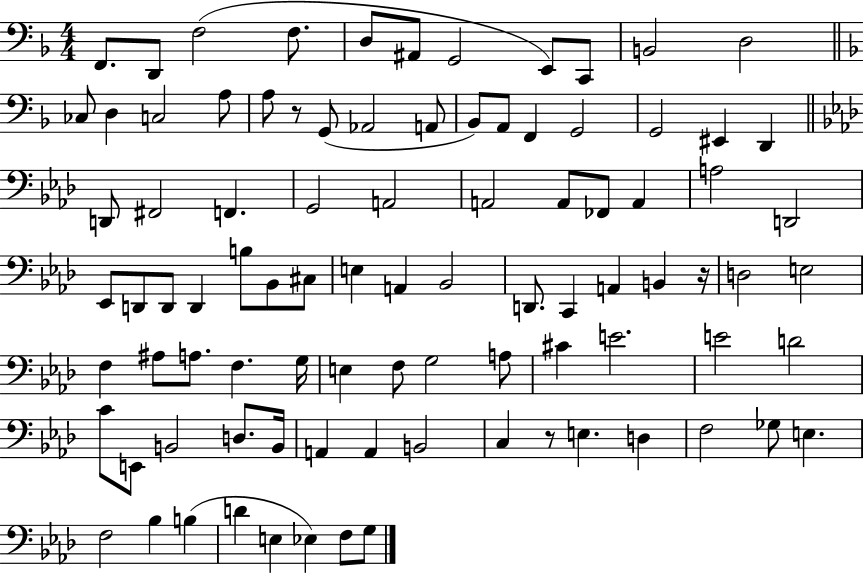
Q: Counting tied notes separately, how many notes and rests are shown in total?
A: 91